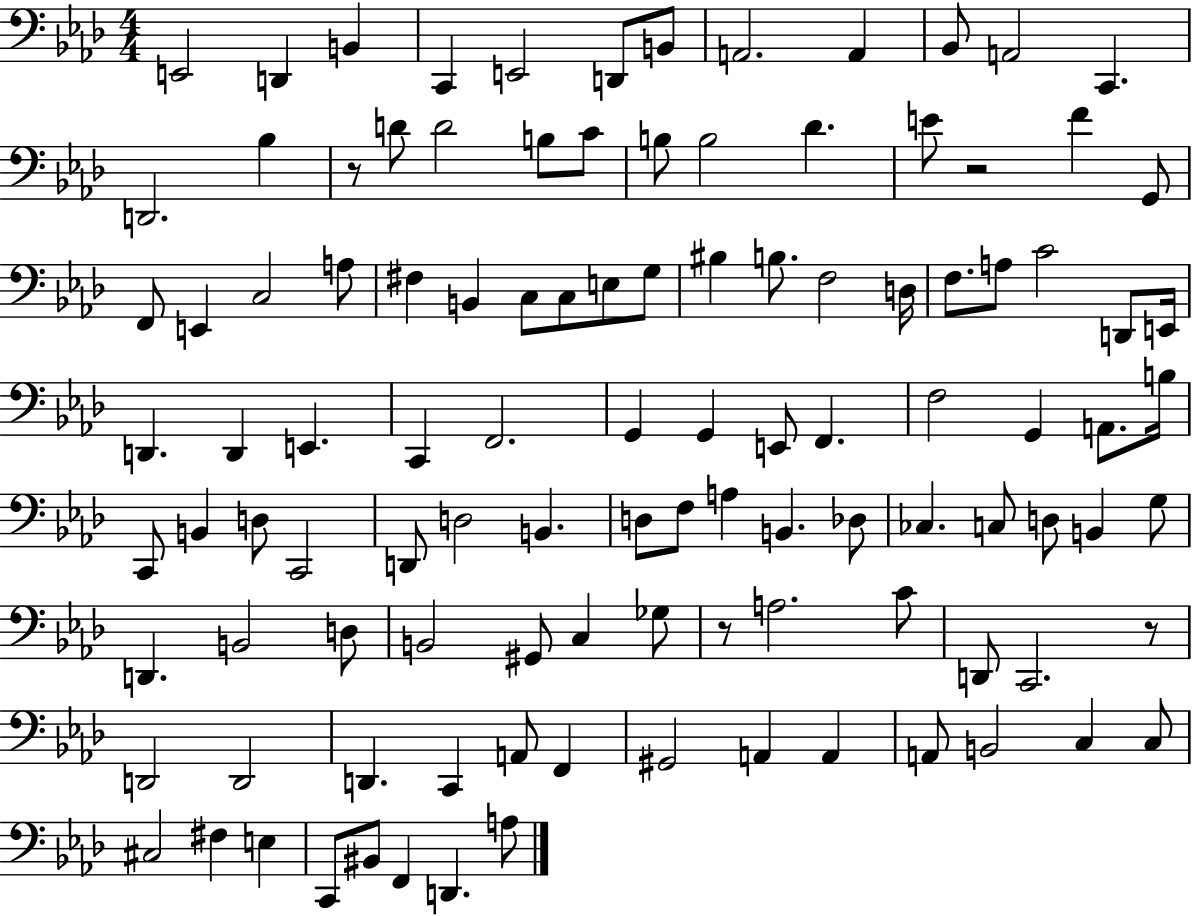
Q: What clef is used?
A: bass